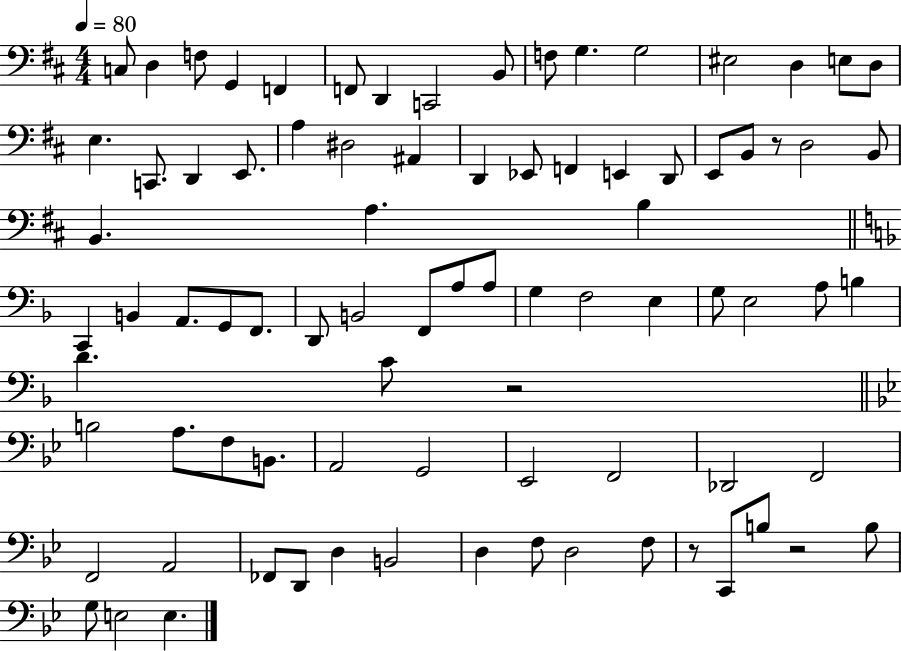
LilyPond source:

{
  \clef bass
  \numericTimeSignature
  \time 4/4
  \key d \major
  \tempo 4 = 80
  c8 d4 f8 g,4 f,4 | f,8 d,4 c,2 b,8 | f8 g4. g2 | eis2 d4 e8 d8 | \break e4. c,8. d,4 e,8. | a4 dis2 ais,4 | d,4 ees,8 f,4 e,4 d,8 | e,8 b,8 r8 d2 b,8 | \break b,4. a4. b4 | \bar "||" \break \key d \minor c,4 b,4 a,8. g,8 f,8. | d,8 b,2 f,8 a8 a8 | g4 f2 e4 | g8 e2 a8 b4 | \break d'4. c'8 r2 | \bar "||" \break \key bes \major b2 a8. f8 b,8. | a,2 g,2 | ees,2 f,2 | des,2 f,2 | \break f,2 a,2 | fes,8 d,8 d4 b,2 | d4 f8 d2 f8 | r8 c,8 b8 r2 b8 | \break g8 e2 e4. | \bar "|."
}